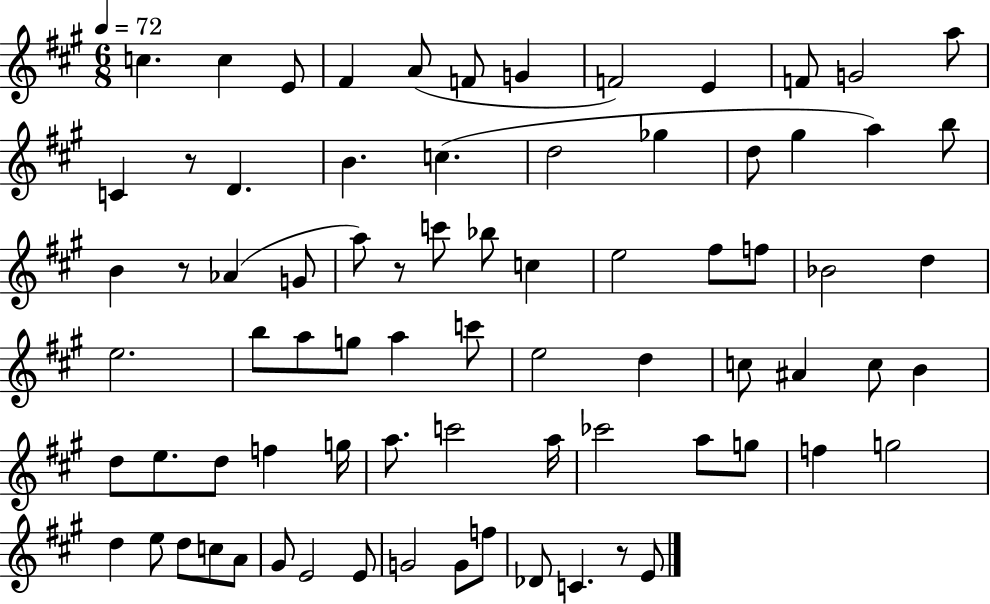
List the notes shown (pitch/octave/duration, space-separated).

C5/q. C5/q E4/e F#4/q A4/e F4/e G4/q F4/h E4/q F4/e G4/h A5/e C4/q R/e D4/q. B4/q. C5/q. D5/h Gb5/q D5/e G#5/q A5/q B5/e B4/q R/e Ab4/q G4/e A5/e R/e C6/e Bb5/e C5/q E5/h F#5/e F5/e Bb4/h D5/q E5/h. B5/e A5/e G5/e A5/q C6/e E5/h D5/q C5/e A#4/q C5/e B4/q D5/e E5/e. D5/e F5/q G5/s A5/e. C6/h A5/s Cb6/h A5/e G5/e F5/q G5/h D5/q E5/e D5/e C5/e A4/e G#4/e E4/h E4/e G4/h G4/e F5/e Db4/e C4/q. R/e E4/e